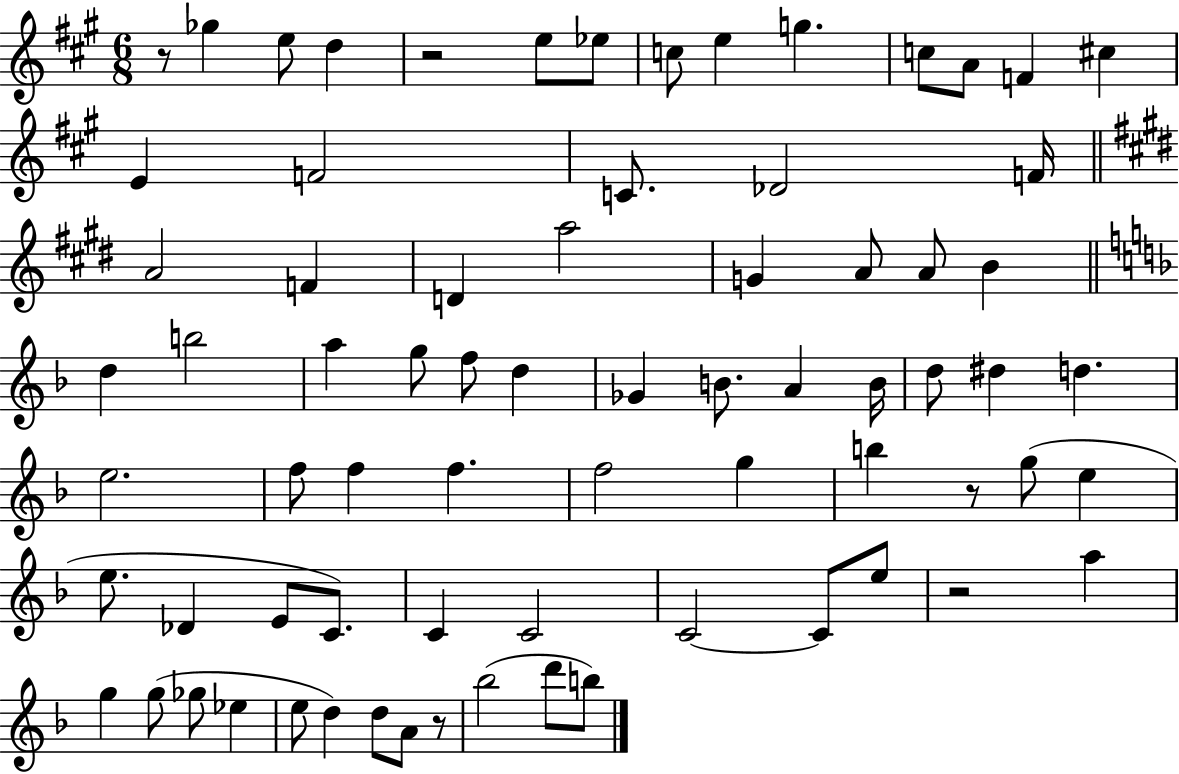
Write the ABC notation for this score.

X:1
T:
M:6/8
L:1/8
K:A
z _g2 e d2 | z4 e _e | =c e2 =g3 | =c A =F2 ^c2 |
E2 =F4 | =C3/2 _D4 =F/2 ||
K:E
A4 =F2 | =D2 a4 | =G2 A A B2 ||
K:Dm
d2 =b4 | a2 g f d2 | _G2 =B3/2 A2 =B/2 | d ^d2 =d3 |
e6 | f f2 f3 | f4 g2 | =b2 z (g e2 |
e3/2 _D2 E C3/2) | C2 C4 | C4- C e | z4 a2 |
g2 (g _g _e2 | e d2) d A z | (b4 d' =b) |]